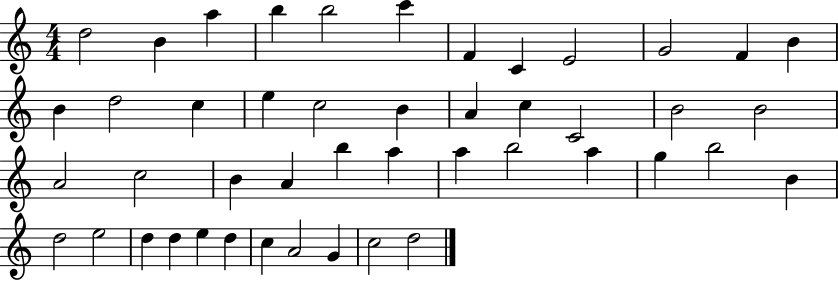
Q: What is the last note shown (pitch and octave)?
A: D5